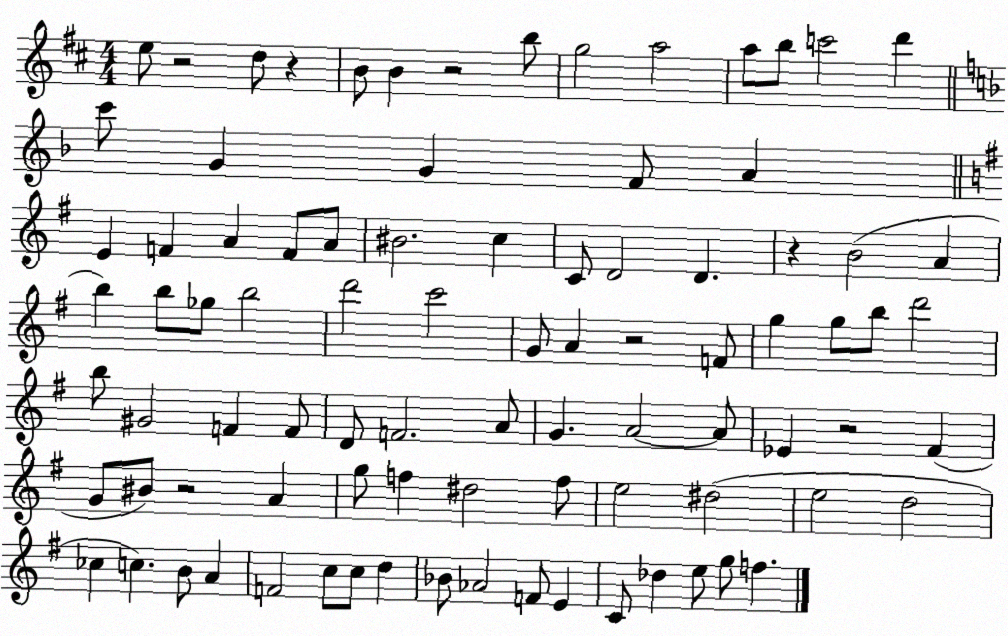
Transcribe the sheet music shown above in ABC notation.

X:1
T:
M:4/4
L:1/8
K:D
e z4 d z2 | B B2 z4 b | g4 a4 | a b =c'4 d'2 ||
K:Dm
c' G2 G2 F A2 ||
K:G
E2 =F2 A2 =F A | ^B6 c2 | C D4 D3 | z2 (B4 A2 |
b2) b _g b4 | d'4 c'4 | G A2 z4 =F | g2 g b d'4 |
b ^G4 =F2 =F | D =F6 A | G3 A4- A | _E2 z4 (F2 |
G ^B) z4 A2 | g =f2 ^d4 =f | e4 (^d4 | e4 d4 |
_c2 =c3) B A2 | =F4 c c d2 | _B _A4 =F E2 | C _d2 e g =f3 |]